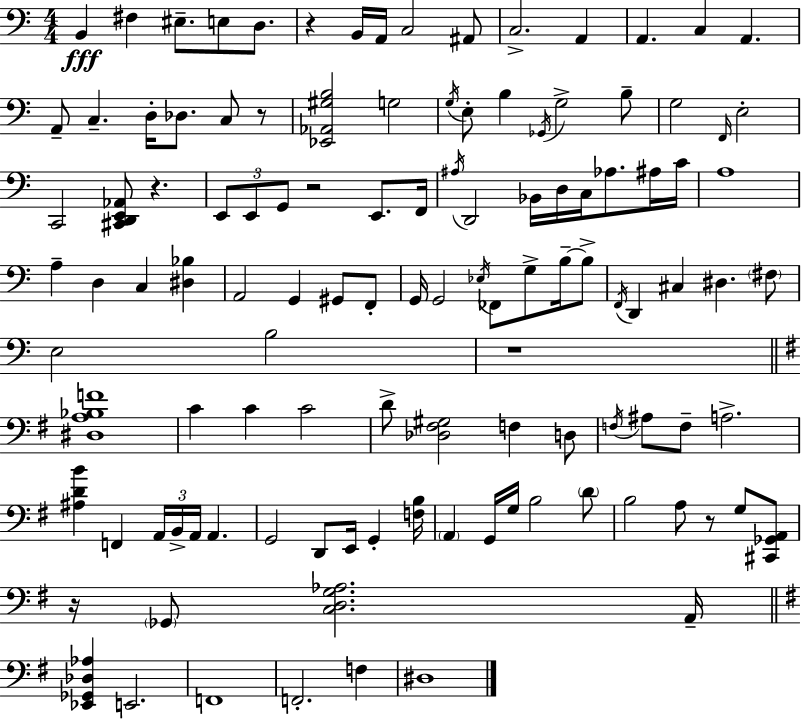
B2/q F#3/q E#3/e. E3/e D3/e. R/q B2/s A2/s C3/h A#2/e C3/h. A2/q A2/q. C3/q A2/q. A2/e C3/q. D3/s Db3/e. C3/e R/e [Eb2,Ab2,G#3,B3]/h G3/h {G3/s} E3/e B3/q {Gb2/s} G3/h B3/e G3/h {F2/s} E3/h C2/h [C#2,D2,E2,Ab2]/e R/q. 3(E2/e E2/e G2/e) R/h E2/e. F2/s {A#3/s} D2/h Bb2/s D3/s C3/s Ab3/e. A#3/s C4/s A3/w A3/q D3/q C3/q [D#3,Bb3]/q A2/h G2/q G#2/e F2/e G2/s G2/h {Eb3/s} Fb2/e G3/e B3/s B3/e {F2/s} D2/q C#3/q D#3/q. F#3/e E3/h B3/h R/w [D#3,A3,Bb3,F4]/w C4/q C4/q C4/h D4/e [Db3,F#3,G#3]/h F3/q D3/e {F3/s} A#3/e F3/e A3/h. [A#3,D4,B4]/q F2/q 3(A2/s B2/s A2/s) A2/q. G2/h D2/e E2/s G2/q [F3,B3]/s A2/q G2/s G3/s B3/h D4/e B3/h A3/e R/e G3/e [C#2,Gb2,A2]/e R/s Gb2/e [C3,D3,G3,Ab3]/h. A2/s [Eb2,Gb2,Db3,Ab3]/q E2/h. F2/w F2/h. F3/q D#3/w